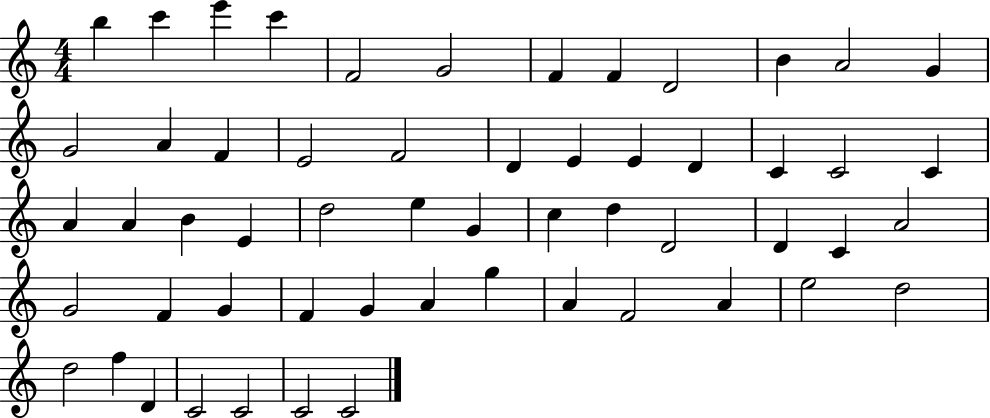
X:1
T:
M:4/4
L:1/8
K:C
b2 c'2 e'2 c'2 | F4 G4 | F2 F2 D4 | B2 A4 G2 |
G4 A2 F2 | E4 F4 | D2 E2 E2 D2 | C2 C4 C2 |
A2 A2 B2 E2 | d4 e2 G2 | c2 d2 D4 | D2 C2 A4 |
G4 F2 G2 | F2 G2 A2 g2 | A2 F4 A2 | e4 d4 |
d4 f2 D2 | C4 C4 | C4 C4 |]